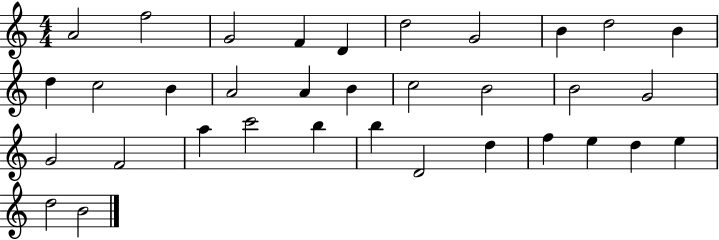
A4/h F5/h G4/h F4/q D4/q D5/h G4/h B4/q D5/h B4/q D5/q C5/h B4/q A4/h A4/q B4/q C5/h B4/h B4/h G4/h G4/h F4/h A5/q C6/h B5/q B5/q D4/h D5/q F5/q E5/q D5/q E5/q D5/h B4/h